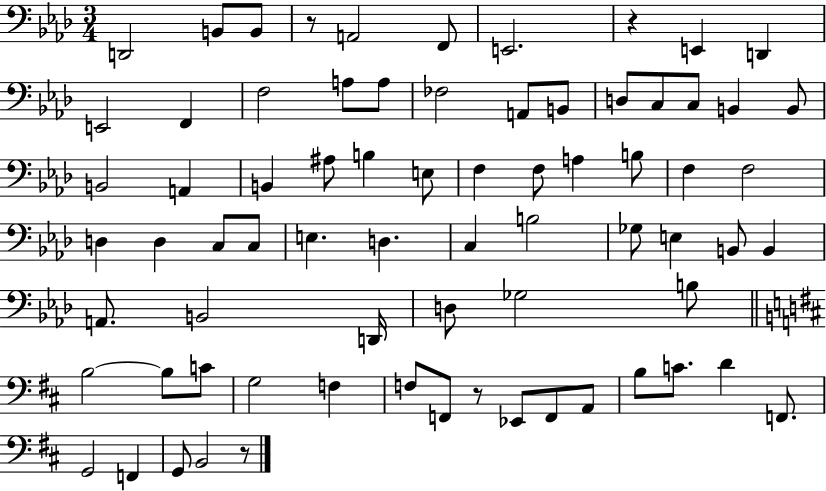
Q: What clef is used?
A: bass